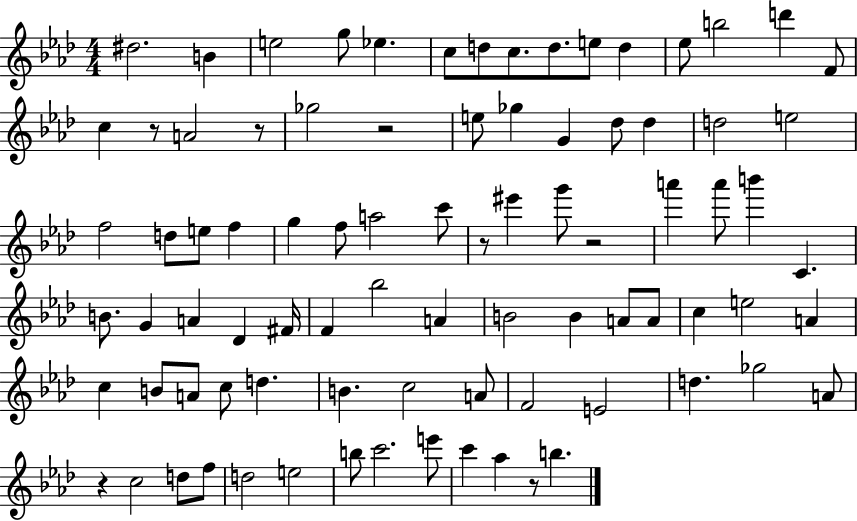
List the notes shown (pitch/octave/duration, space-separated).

D#5/h. B4/q E5/h G5/e Eb5/q. C5/e D5/e C5/e. D5/e. E5/e D5/q Eb5/e B5/h D6/q F4/e C5/q R/e A4/h R/e Gb5/h R/h E5/e Gb5/q G4/q Db5/e Db5/q D5/h E5/h F5/h D5/e E5/e F5/q G5/q F5/e A5/h C6/e R/e E#6/q G6/e R/h A6/q A6/e B6/q C4/q. B4/e. G4/q A4/q Db4/q F#4/s F4/q Bb5/h A4/q B4/h B4/q A4/e A4/e C5/q E5/h A4/q C5/q B4/e A4/e C5/e D5/q. B4/q. C5/h A4/e F4/h E4/h D5/q. Gb5/h A4/e R/q C5/h D5/e F5/e D5/h E5/h B5/e C6/h. E6/e C6/q Ab5/q R/e B5/q.